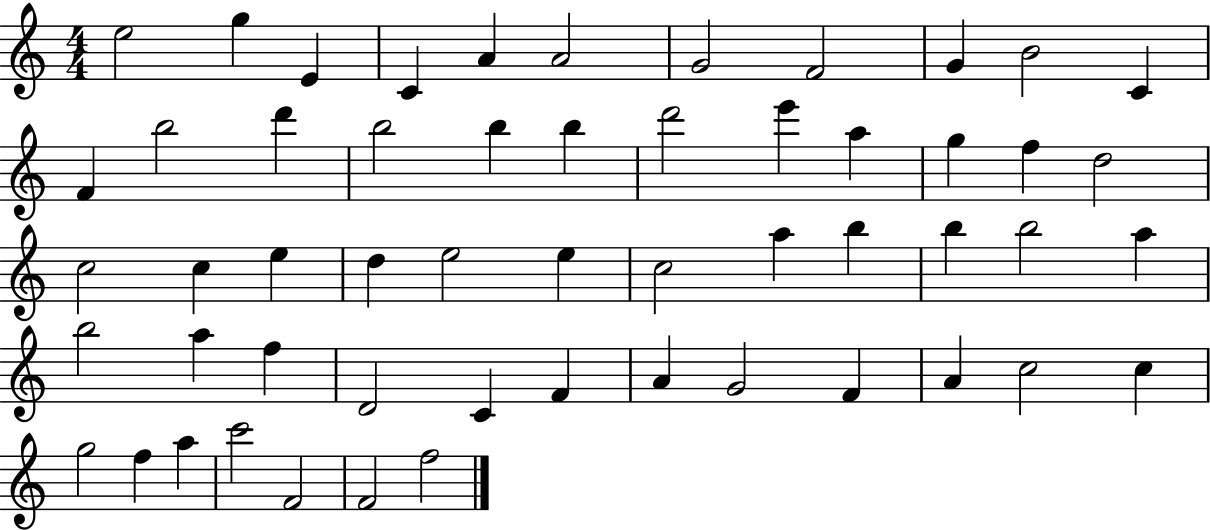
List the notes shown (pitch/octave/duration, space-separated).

E5/h G5/q E4/q C4/q A4/q A4/h G4/h F4/h G4/q B4/h C4/q F4/q B5/h D6/q B5/h B5/q B5/q D6/h E6/q A5/q G5/q F5/q D5/h C5/h C5/q E5/q D5/q E5/h E5/q C5/h A5/q B5/q B5/q B5/h A5/q B5/h A5/q F5/q D4/h C4/q F4/q A4/q G4/h F4/q A4/q C5/h C5/q G5/h F5/q A5/q C6/h F4/h F4/h F5/h